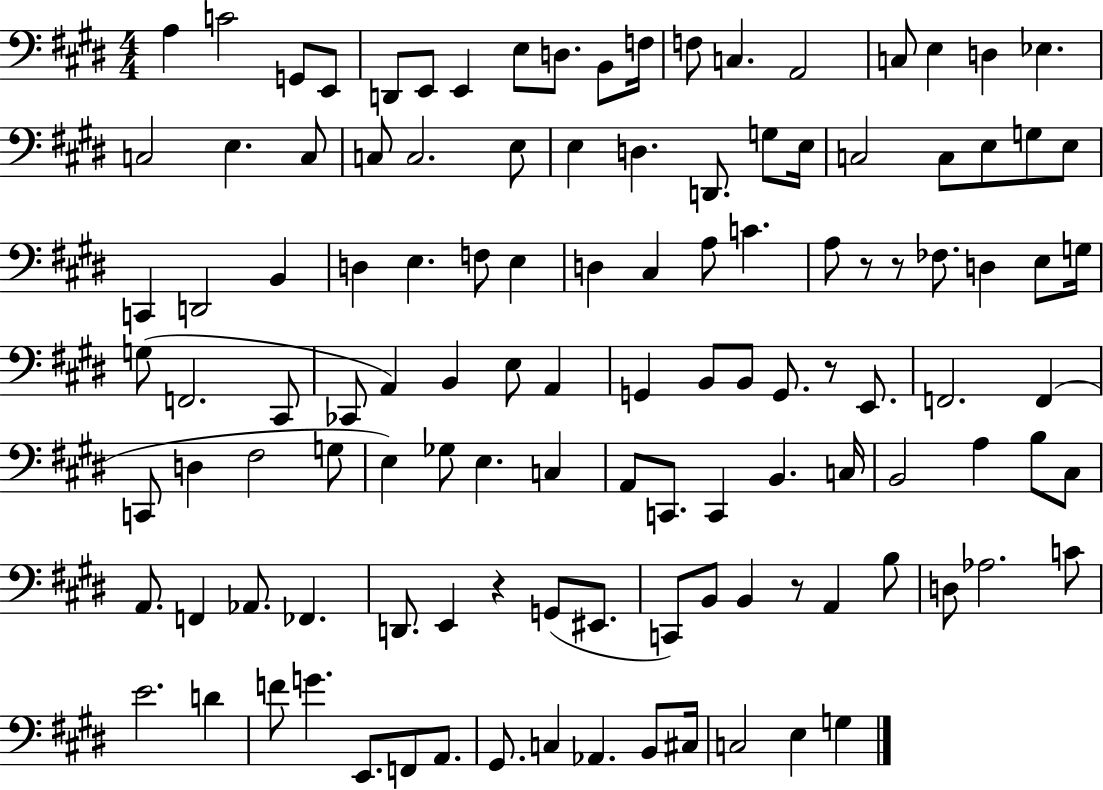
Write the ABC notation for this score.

X:1
T:
M:4/4
L:1/8
K:E clef=bass
A,2 =C4 =G,, E,, | =D,, E,, E,,2 E, =D,3/2 B,, =F,/2 | =F, =C,3 A,,4 | =C, E,2 =D,2 _E,3 |
=C,4 E,3 =C, | =C, =C,6 E, | E,2 =D,3 =D,,3/2 =G, E,/2 | =C,4 =C, E, =G, E, |
=C,,2 =D,,4 B,,2 | =D,2 E,3 =F, E,2 | =D,2 C,2 A, =C3 | A, z z _F,3/2 =D,2 E, =G,/2 |
(=G, =F,,6 C,, | _C,, A,,2) B,,2 E, A,,2 | =G,,2 B,, B,, =G,,3/2 z E,,3/2 | =F,,6 (=F,,2 |
=C,, =D,2 F,4 =G, | E,2) _G, E,3 =C,2 | A,, =C,,3/2 =C,,2 B,,3 =C,/2 | B,,4 A,2 B, C, |
A,,3/2 =F,,2 _A,,3/2 _F,,3 | =D,,3/2 E,,2 z2 (=G,, ^E,,3/2 | =C,,) B,, B,,2 z A,,2 B, | =D, _A,6 =C |
E6 =D2 | =F =G3 E,,3/2 =F,, A,,3/2 | G,,3/2 =C,2 _A,,3 B,, ^C,/2 | =C,4 E,2 =G,2 |]